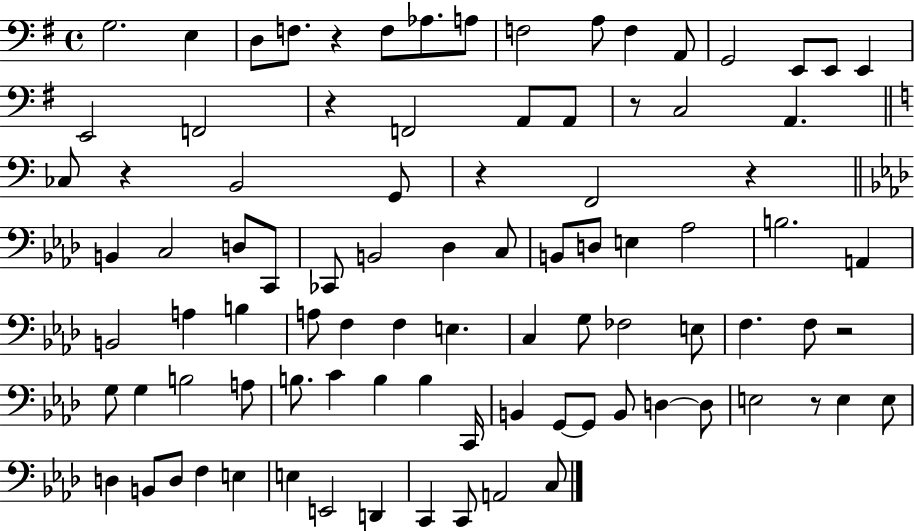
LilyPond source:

{
  \clef bass
  \time 4/4
  \defaultTimeSignature
  \key g \major
  g2. e4 | d8 f8. r4 f8 aes8. a8 | f2 a8 f4 a,8 | g,2 e,8 e,8 e,4 | \break e,2 f,2 | r4 f,2 a,8 a,8 | r8 c2 a,4. | \bar "||" \break \key c \major ces8 r4 b,2 g,8 | r4 f,2 r4 | \bar "||" \break \key aes \major b,4 c2 d8 c,8 | ces,8 b,2 des4 c8 | b,8 d8 e4 aes2 | b2. a,4 | \break b,2 a4 b4 | a8 f4 f4 e4. | c4 g8 fes2 e8 | f4. f8 r2 | \break g8 g4 b2 a8 | b8. c'4 b4 b4 c,16 | b,4 g,8~ g,8 b,8 d4~ d8 | e2 r8 e4 e8 | \break d4 b,8 d8 f4 e4 | e4 e,2 d,4 | c,4 c,8 a,2 c8 | \bar "|."
}